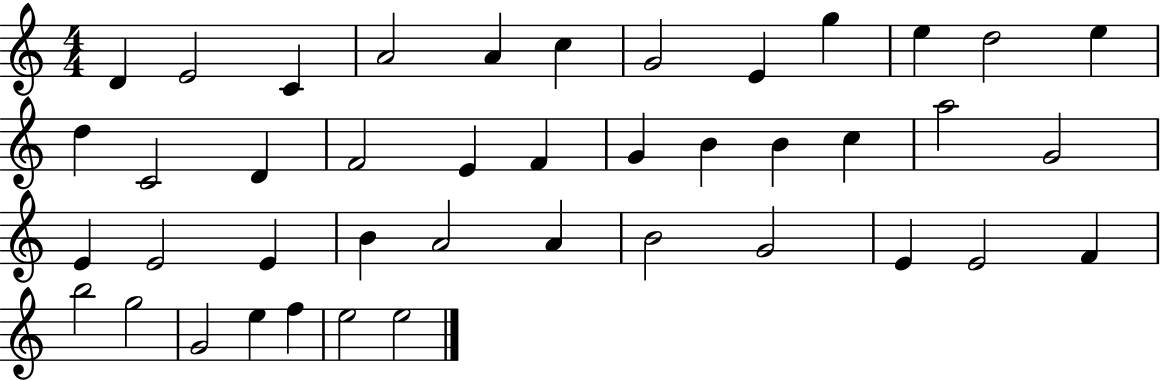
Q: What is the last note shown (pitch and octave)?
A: E5